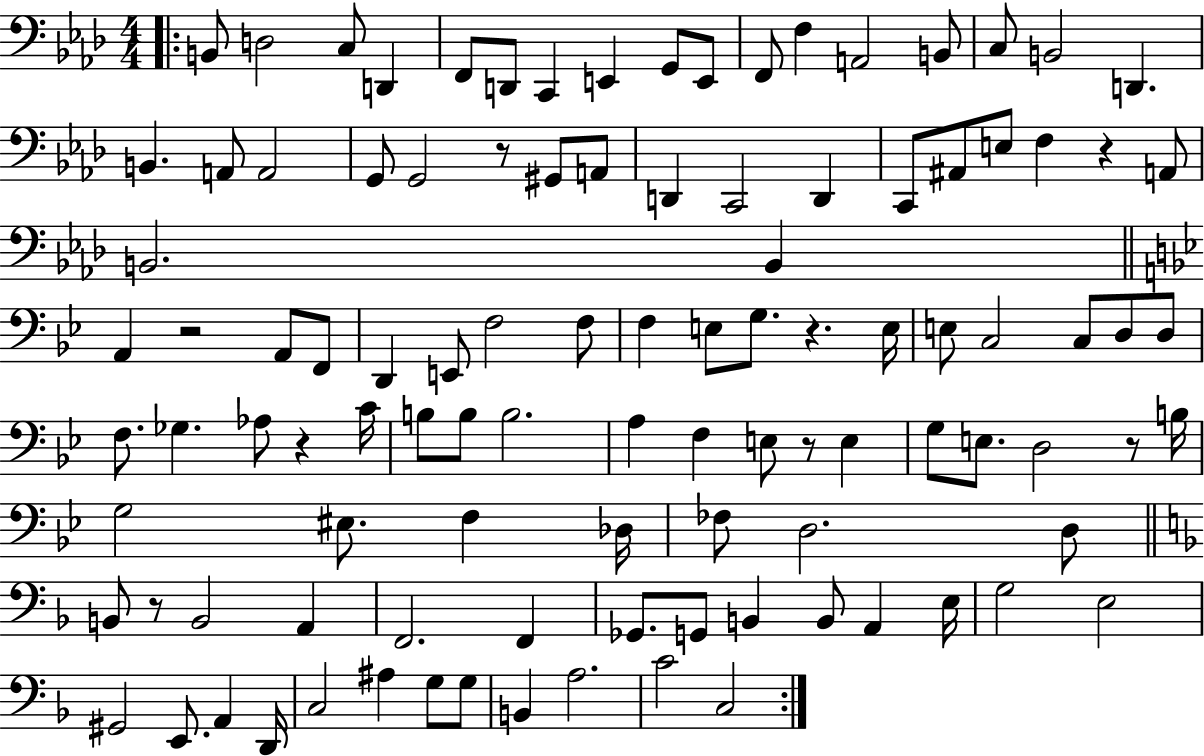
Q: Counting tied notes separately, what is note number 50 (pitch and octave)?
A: D3